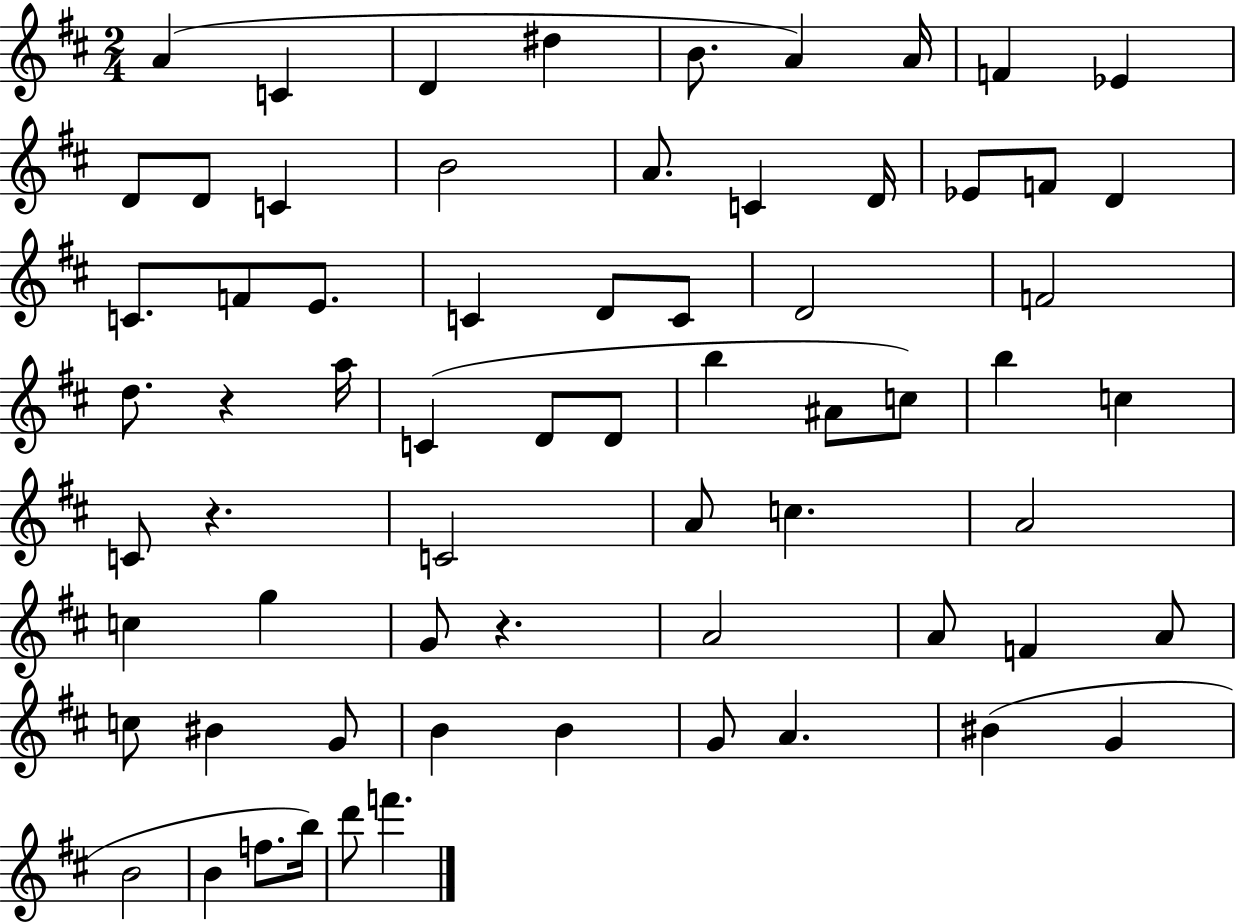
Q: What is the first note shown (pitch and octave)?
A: A4